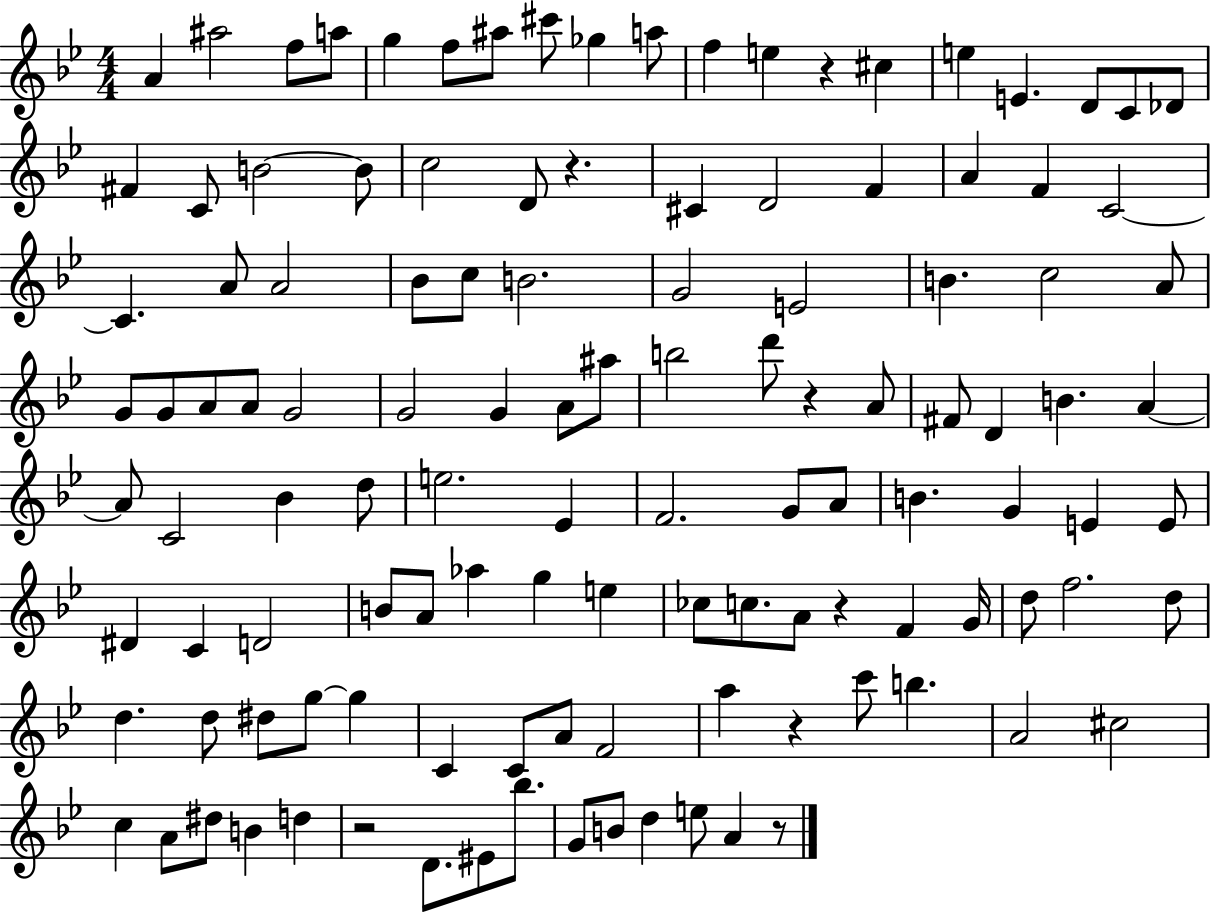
A4/q A#5/h F5/e A5/e G5/q F5/e A#5/e C#6/e Gb5/q A5/e F5/q E5/q R/q C#5/q E5/q E4/q. D4/e C4/e Db4/e F#4/q C4/e B4/h B4/e C5/h D4/e R/q. C#4/q D4/h F4/q A4/q F4/q C4/h C4/q. A4/e A4/h Bb4/e C5/e B4/h. G4/h E4/h B4/q. C5/h A4/e G4/e G4/e A4/e A4/e G4/h G4/h G4/q A4/e A#5/e B5/h D6/e R/q A4/e F#4/e D4/q B4/q. A4/q A4/e C4/h Bb4/q D5/e E5/h. Eb4/q F4/h. G4/e A4/e B4/q. G4/q E4/q E4/e D#4/q C4/q D4/h B4/e A4/e Ab5/q G5/q E5/q Cb5/e C5/e. A4/e R/q F4/q G4/s D5/e F5/h. D5/e D5/q. D5/e D#5/e G5/e G5/q C4/q C4/e A4/e F4/h A5/q R/q C6/e B5/q. A4/h C#5/h C5/q A4/e D#5/e B4/q D5/q R/h D4/e. E#4/e Bb5/e. G4/e B4/e D5/q E5/e A4/q R/e